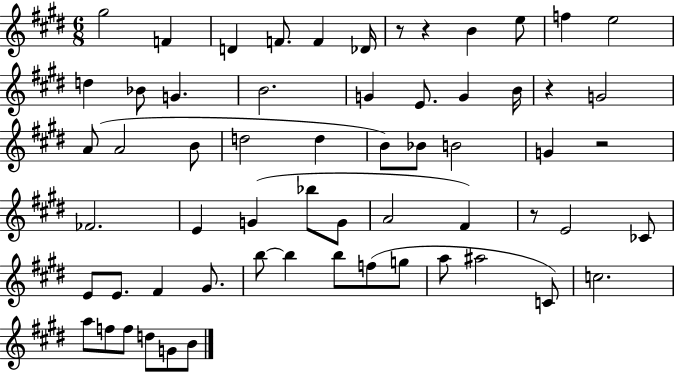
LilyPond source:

{
  \clef treble
  \numericTimeSignature
  \time 6/8
  \key e \major
  gis''2 f'4 | d'4 f'8. f'4 des'16 | r8 r4 b'4 e''8 | f''4 e''2 | \break d''4 bes'8 g'4. | b'2. | g'4 e'8. g'4 b'16 | r4 g'2 | \break a'8( a'2 b'8 | d''2 d''4 | b'8) bes'8 b'2 | g'4 r2 | \break fes'2. | e'4 g'4( bes''8 g'8 | a'2 fis'4) | r8 e'2 ces'8 | \break e'8 e'8. fis'4 gis'8. | b''8~ b''4 b''8 f''8( g''8 | a''8 ais''2 c'8) | c''2. | \break a''8 f''8 f''8 d''8 g'8 b'8 | \bar "|."
}